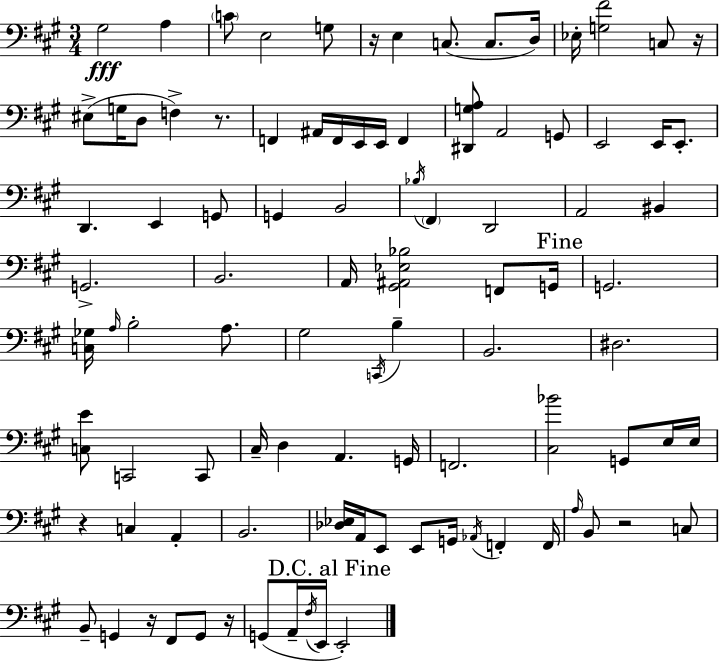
G#3/h A3/q C4/e E3/h G3/e R/s E3/q C3/e. C3/e. D3/s Eb3/s [G3,F#4]/h C3/e R/s E#3/e G3/s D3/e F3/q R/e. F2/q A#2/s F2/s E2/s E2/s F2/q [D#2,G3,A3]/e A2/h G2/e E2/h E2/s E2/e. D2/q. E2/q G2/e G2/q B2/h {Bb3/s} F#2/q D2/h A2/h B#2/q G2/h. B2/h. A2/s [G#2,A#2,Eb3,Bb3]/h F2/e G2/s G2/h. [C3,Gb3]/s {A3/s} B3/h A3/e. G#3/h {C2/s} B3/q B2/h. D#3/h. [C3,E4]/e C2/h C2/e C#3/s D3/q A2/q. G2/s F2/h. [C#3,Bb4]/h G2/e E3/s E3/s R/q C3/q A2/q B2/h. [Db3,Eb3]/s A2/s E2/e E2/e G2/s {Ab2/s} F2/q F2/s {A3/s} B2/e R/h C3/e B2/e G2/q R/s F#2/e G2/e R/s G2/e A2/s {F#3/s} E2/s E2/h